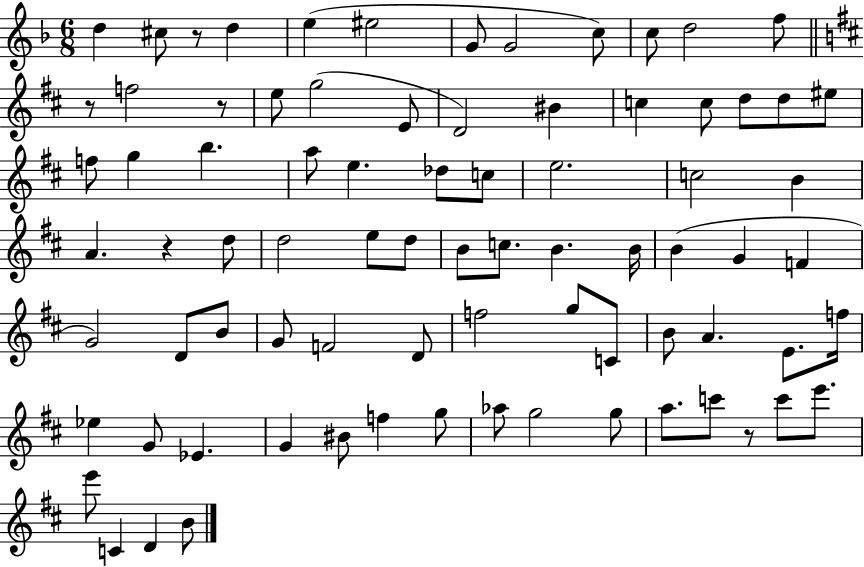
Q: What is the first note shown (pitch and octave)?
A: D5